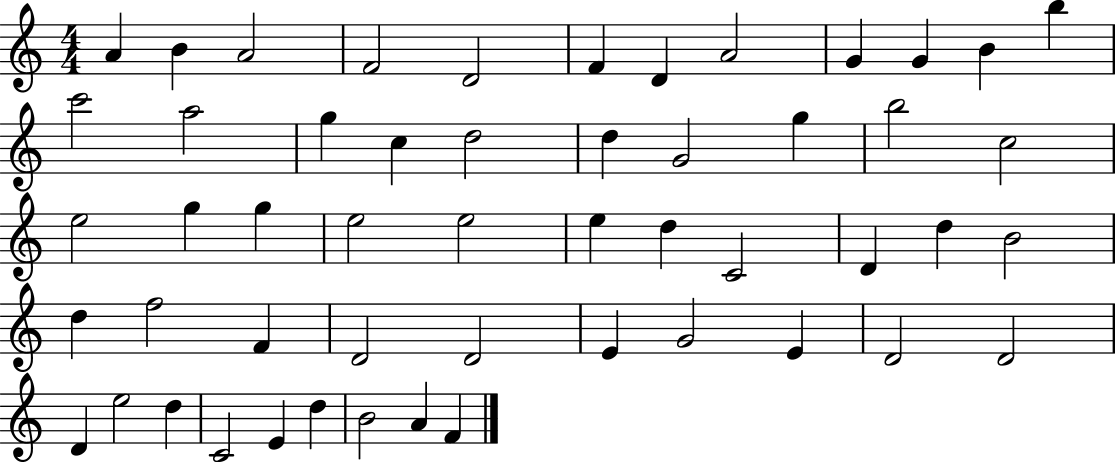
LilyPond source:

{
  \clef treble
  \numericTimeSignature
  \time 4/4
  \key c \major
  a'4 b'4 a'2 | f'2 d'2 | f'4 d'4 a'2 | g'4 g'4 b'4 b''4 | \break c'''2 a''2 | g''4 c''4 d''2 | d''4 g'2 g''4 | b''2 c''2 | \break e''2 g''4 g''4 | e''2 e''2 | e''4 d''4 c'2 | d'4 d''4 b'2 | \break d''4 f''2 f'4 | d'2 d'2 | e'4 g'2 e'4 | d'2 d'2 | \break d'4 e''2 d''4 | c'2 e'4 d''4 | b'2 a'4 f'4 | \bar "|."
}